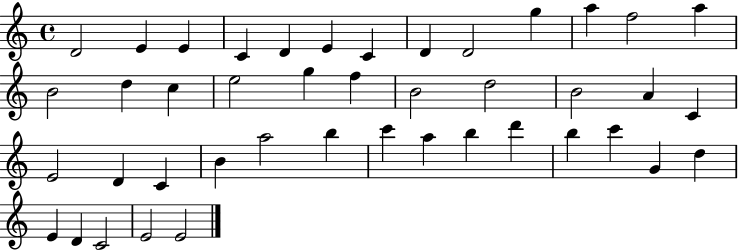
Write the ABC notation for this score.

X:1
T:
M:C
L:1/8
K:C
D4 E2 E2 | C2 D2 E2 C2 | D2 D4 g2 | a2 f4 a2 |
B4 d2 c2 | e4 g2 f2 | B4 d4 | B4 A2 C2 |
E4 D2 C2 | B2 a4 b2 | c'2 a2 b2 d'2 | b2 c'2 G2 d2 |
E2 D2 C4 | E4 E4 |]